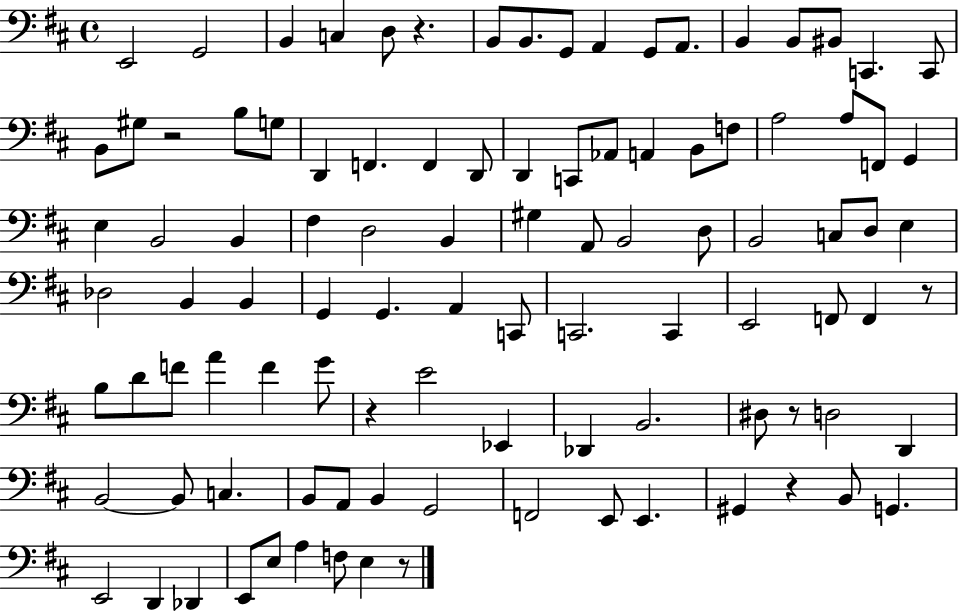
E2/h G2/h B2/q C3/q D3/e R/q. B2/e B2/e. G2/e A2/q G2/e A2/e. B2/q B2/e B#2/e C2/q. C2/e B2/e G#3/e R/h B3/e G3/e D2/q F2/q. F2/q D2/e D2/q C2/e Ab2/e A2/q B2/e F3/e A3/h A3/e F2/e G2/q E3/q B2/h B2/q F#3/q D3/h B2/q G#3/q A2/e B2/h D3/e B2/h C3/e D3/e E3/q Db3/h B2/q B2/q G2/q G2/q. A2/q C2/e C2/h. C2/q E2/h F2/e F2/q R/e B3/e D4/e F4/e A4/q F4/q G4/e R/q E4/h Eb2/q Db2/q B2/h. D#3/e R/e D3/h D2/q B2/h B2/e C3/q. B2/e A2/e B2/q G2/h F2/h E2/e E2/q. G#2/q R/q B2/e G2/q. E2/h D2/q Db2/q E2/e E3/e A3/q F3/e E3/q R/e